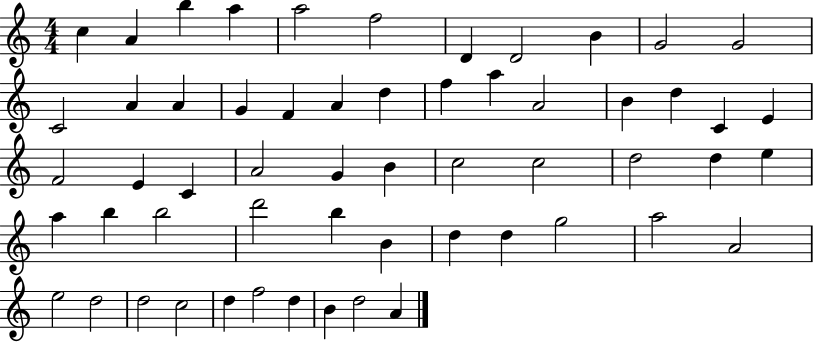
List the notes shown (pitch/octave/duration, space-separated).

C5/q A4/q B5/q A5/q A5/h F5/h D4/q D4/h B4/q G4/h G4/h C4/h A4/q A4/q G4/q F4/q A4/q D5/q F5/q A5/q A4/h B4/q D5/q C4/q E4/q F4/h E4/q C4/q A4/h G4/q B4/q C5/h C5/h D5/h D5/q E5/q A5/q B5/q B5/h D6/h B5/q B4/q D5/q D5/q G5/h A5/h A4/h E5/h D5/h D5/h C5/h D5/q F5/h D5/q B4/q D5/h A4/q